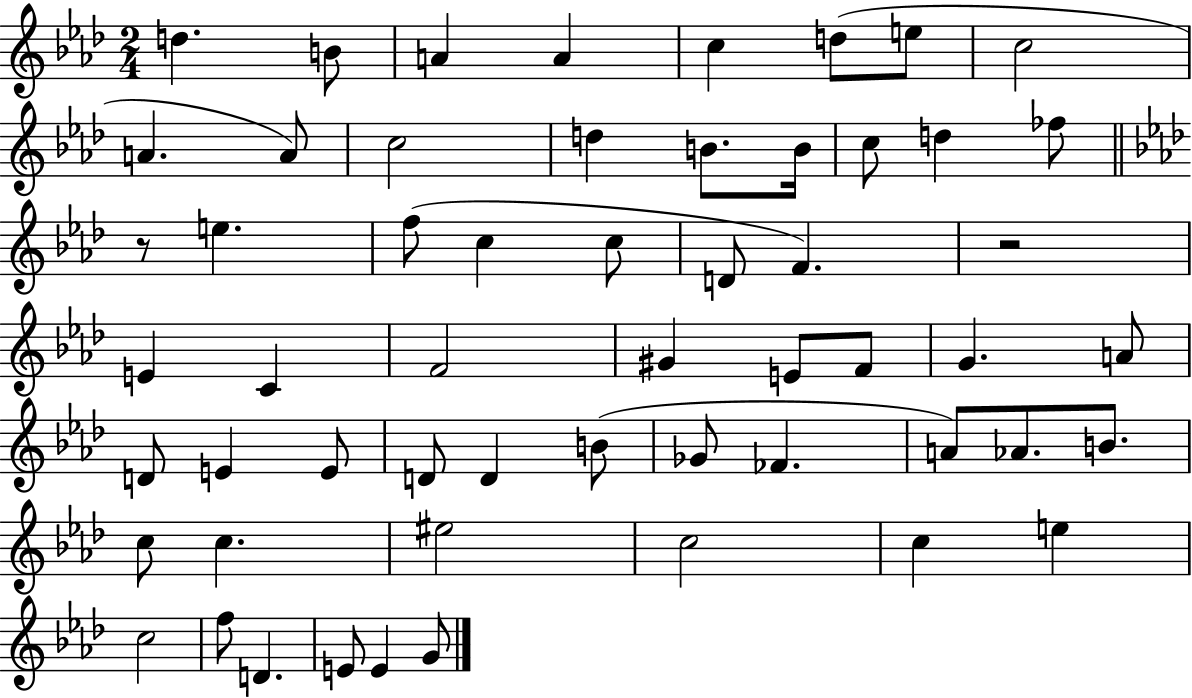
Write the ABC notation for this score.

X:1
T:
M:2/4
L:1/8
K:Ab
=d3 =B | =A2 =A2 | c2 (=d =e | c4 |
=A3 =A) | c4 | =d2 =B3/2 =B/2 | c =d2 _f ||
K:Ab
z =e3 | (f c2 c | =D F3) | z4 |
=E2 C2 | F4 | ^G2 =E F | G3 =A |
=D =E2 =E | =D =D2 (=B | _G _F3 | =A) _A3/2 =B3/2 |
c c3 | ^e4 | c4 | c2 =e2 |
c4 | f =D3 | =E =E2 G |]